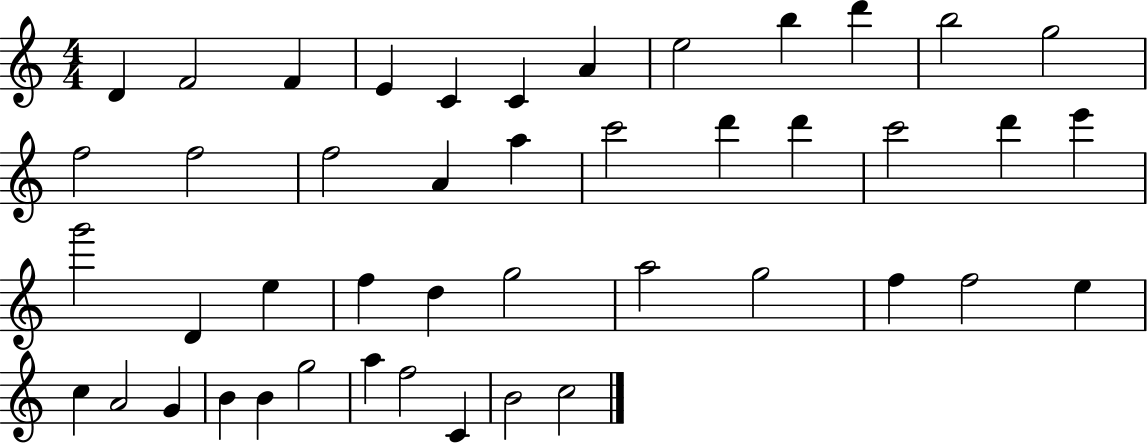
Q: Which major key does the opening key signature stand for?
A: C major